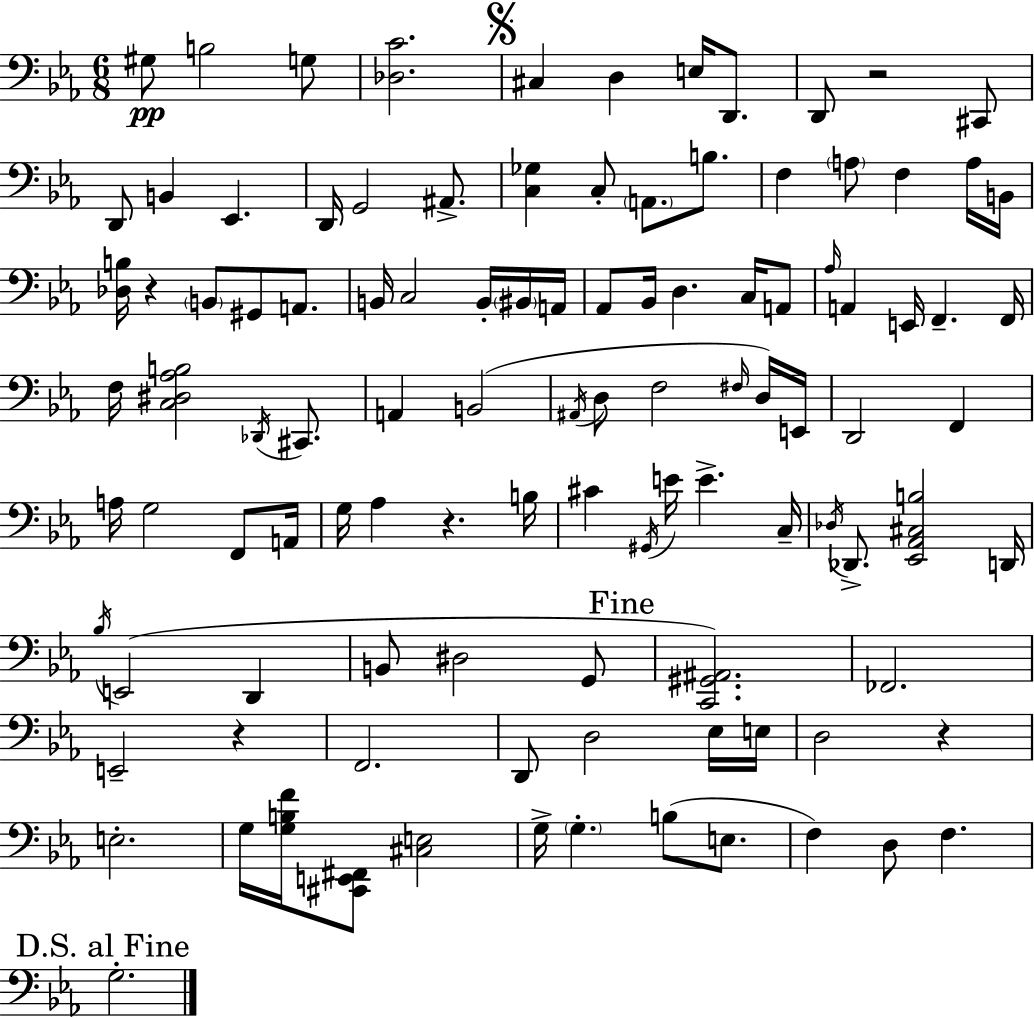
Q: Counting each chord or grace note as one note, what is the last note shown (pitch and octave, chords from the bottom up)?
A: G3